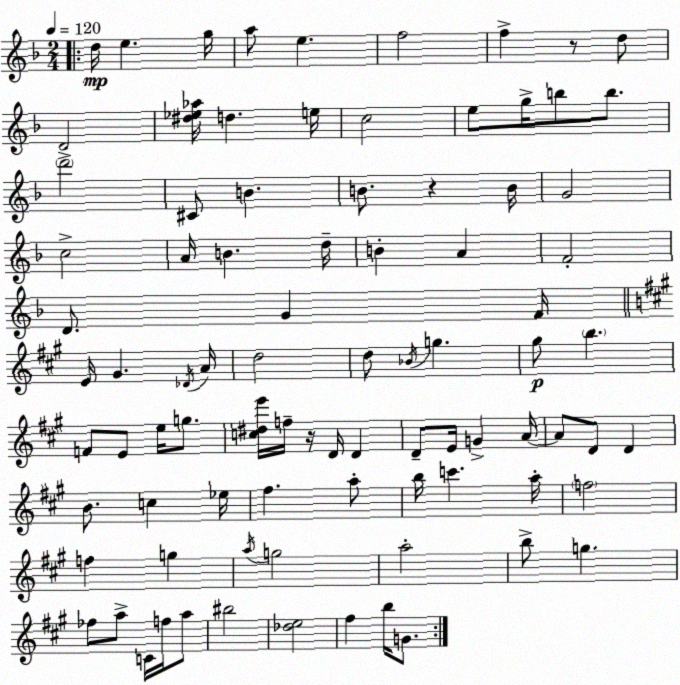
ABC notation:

X:1
T:
M:2/4
L:1/8
Q:1/4=120
K:Dm
|: !mp!d/2 e3 g/2 | a e3 | f4 | !accent!f2 z d |
!accent!D4 | [^d_e_a]/2 =d3 =e/2 | c4 | e !accent!g/2 =b =b3/2 |
d'4 | ^C =B3 | =B3/2 z2 =B/2 | G4 |
!accent!c4 | A/2 =B3 !tenuto!d/2 | .=B2 A2 | .F4 |
D3/2 G2 F/2 ||
K:A
E/2 G3 {/_D/2} A/2 | d4 | d {/_B/2} =g3 | !p!g b3 |
=F E e/2 =g3/2 | [=c^de']/2 !tenuto!=f/2 z/2 =D/2 =D2 | !tenuto!D E/2 !accent!=G2 A/2- | A D D2 |
B3/2 =c2 _e/2 | f3 .a | b/2 =c'3 .a/2 | =f4 |
=f2 =g2 | {/a/2} =g4 | .a4 | !accent!b =g3 |
_f !accent!a =C/2 =f/2 a | ^b4 | [_de]4 | f2 b/2 =G3/2 :|